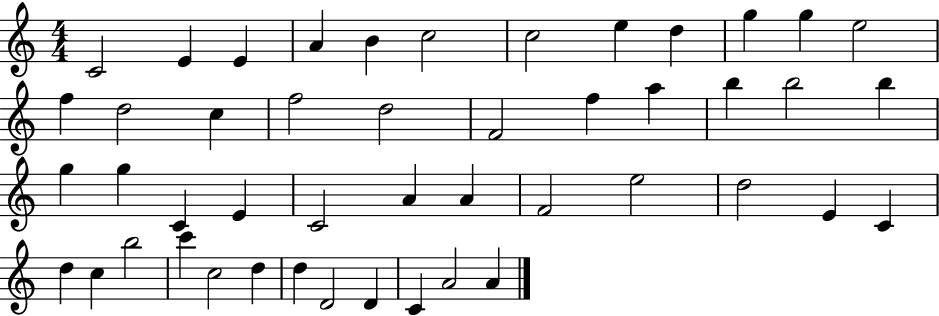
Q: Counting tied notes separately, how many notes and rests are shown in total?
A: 47